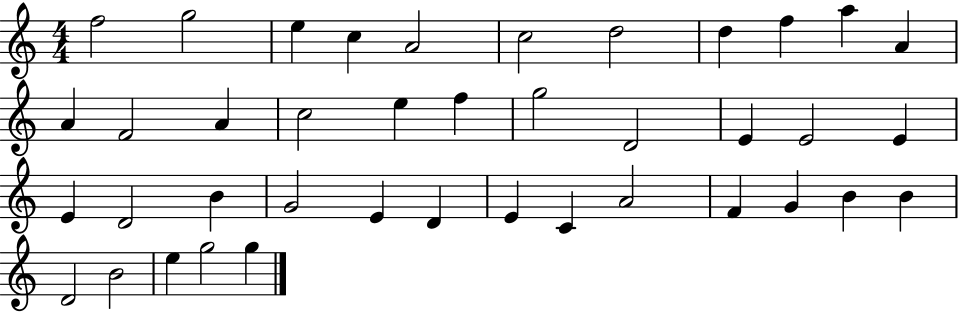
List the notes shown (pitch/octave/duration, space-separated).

F5/h G5/h E5/q C5/q A4/h C5/h D5/h D5/q F5/q A5/q A4/q A4/q F4/h A4/q C5/h E5/q F5/q G5/h D4/h E4/q E4/h E4/q E4/q D4/h B4/q G4/h E4/q D4/q E4/q C4/q A4/h F4/q G4/q B4/q B4/q D4/h B4/h E5/q G5/h G5/q